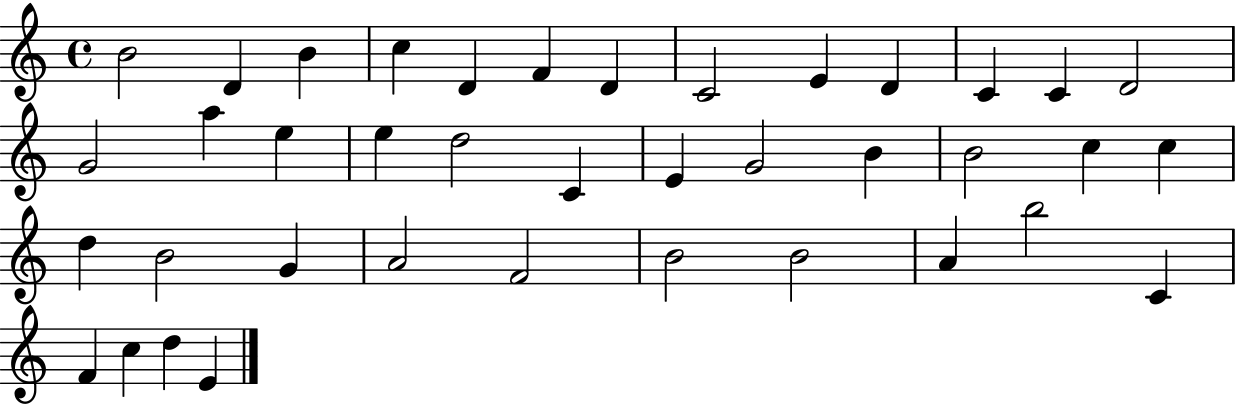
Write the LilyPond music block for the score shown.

{
  \clef treble
  \time 4/4
  \defaultTimeSignature
  \key c \major
  b'2 d'4 b'4 | c''4 d'4 f'4 d'4 | c'2 e'4 d'4 | c'4 c'4 d'2 | \break g'2 a''4 e''4 | e''4 d''2 c'4 | e'4 g'2 b'4 | b'2 c''4 c''4 | \break d''4 b'2 g'4 | a'2 f'2 | b'2 b'2 | a'4 b''2 c'4 | \break f'4 c''4 d''4 e'4 | \bar "|."
}